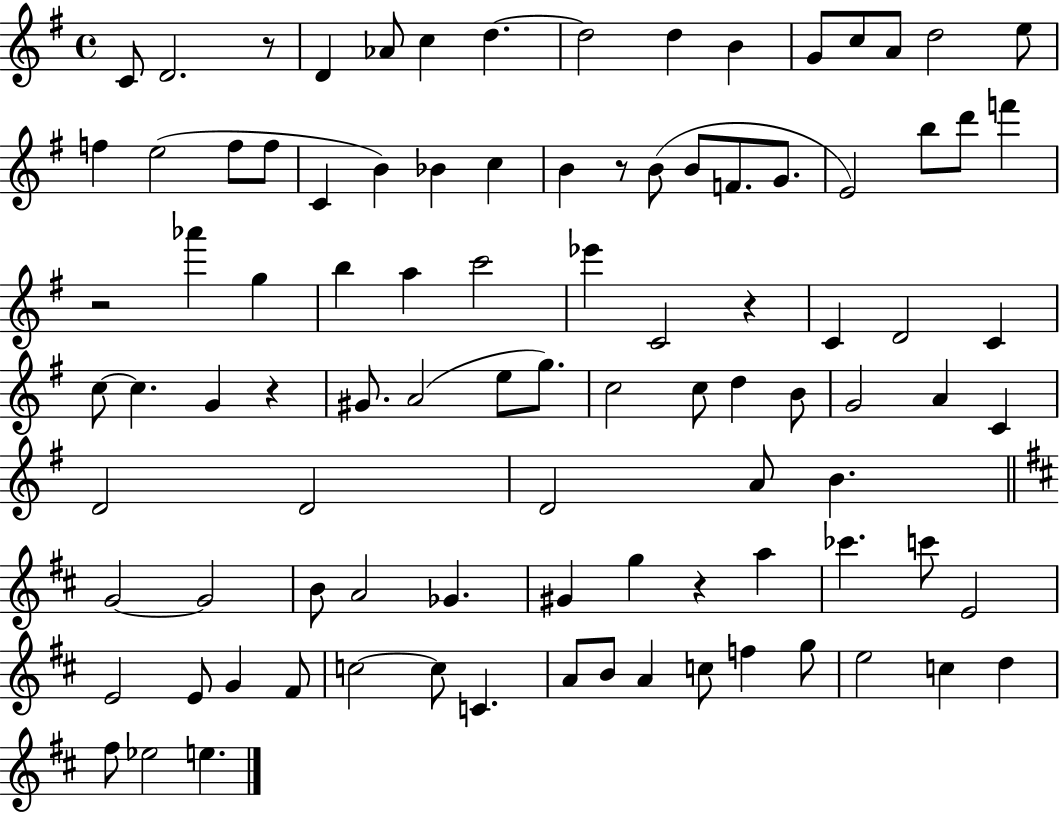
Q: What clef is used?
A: treble